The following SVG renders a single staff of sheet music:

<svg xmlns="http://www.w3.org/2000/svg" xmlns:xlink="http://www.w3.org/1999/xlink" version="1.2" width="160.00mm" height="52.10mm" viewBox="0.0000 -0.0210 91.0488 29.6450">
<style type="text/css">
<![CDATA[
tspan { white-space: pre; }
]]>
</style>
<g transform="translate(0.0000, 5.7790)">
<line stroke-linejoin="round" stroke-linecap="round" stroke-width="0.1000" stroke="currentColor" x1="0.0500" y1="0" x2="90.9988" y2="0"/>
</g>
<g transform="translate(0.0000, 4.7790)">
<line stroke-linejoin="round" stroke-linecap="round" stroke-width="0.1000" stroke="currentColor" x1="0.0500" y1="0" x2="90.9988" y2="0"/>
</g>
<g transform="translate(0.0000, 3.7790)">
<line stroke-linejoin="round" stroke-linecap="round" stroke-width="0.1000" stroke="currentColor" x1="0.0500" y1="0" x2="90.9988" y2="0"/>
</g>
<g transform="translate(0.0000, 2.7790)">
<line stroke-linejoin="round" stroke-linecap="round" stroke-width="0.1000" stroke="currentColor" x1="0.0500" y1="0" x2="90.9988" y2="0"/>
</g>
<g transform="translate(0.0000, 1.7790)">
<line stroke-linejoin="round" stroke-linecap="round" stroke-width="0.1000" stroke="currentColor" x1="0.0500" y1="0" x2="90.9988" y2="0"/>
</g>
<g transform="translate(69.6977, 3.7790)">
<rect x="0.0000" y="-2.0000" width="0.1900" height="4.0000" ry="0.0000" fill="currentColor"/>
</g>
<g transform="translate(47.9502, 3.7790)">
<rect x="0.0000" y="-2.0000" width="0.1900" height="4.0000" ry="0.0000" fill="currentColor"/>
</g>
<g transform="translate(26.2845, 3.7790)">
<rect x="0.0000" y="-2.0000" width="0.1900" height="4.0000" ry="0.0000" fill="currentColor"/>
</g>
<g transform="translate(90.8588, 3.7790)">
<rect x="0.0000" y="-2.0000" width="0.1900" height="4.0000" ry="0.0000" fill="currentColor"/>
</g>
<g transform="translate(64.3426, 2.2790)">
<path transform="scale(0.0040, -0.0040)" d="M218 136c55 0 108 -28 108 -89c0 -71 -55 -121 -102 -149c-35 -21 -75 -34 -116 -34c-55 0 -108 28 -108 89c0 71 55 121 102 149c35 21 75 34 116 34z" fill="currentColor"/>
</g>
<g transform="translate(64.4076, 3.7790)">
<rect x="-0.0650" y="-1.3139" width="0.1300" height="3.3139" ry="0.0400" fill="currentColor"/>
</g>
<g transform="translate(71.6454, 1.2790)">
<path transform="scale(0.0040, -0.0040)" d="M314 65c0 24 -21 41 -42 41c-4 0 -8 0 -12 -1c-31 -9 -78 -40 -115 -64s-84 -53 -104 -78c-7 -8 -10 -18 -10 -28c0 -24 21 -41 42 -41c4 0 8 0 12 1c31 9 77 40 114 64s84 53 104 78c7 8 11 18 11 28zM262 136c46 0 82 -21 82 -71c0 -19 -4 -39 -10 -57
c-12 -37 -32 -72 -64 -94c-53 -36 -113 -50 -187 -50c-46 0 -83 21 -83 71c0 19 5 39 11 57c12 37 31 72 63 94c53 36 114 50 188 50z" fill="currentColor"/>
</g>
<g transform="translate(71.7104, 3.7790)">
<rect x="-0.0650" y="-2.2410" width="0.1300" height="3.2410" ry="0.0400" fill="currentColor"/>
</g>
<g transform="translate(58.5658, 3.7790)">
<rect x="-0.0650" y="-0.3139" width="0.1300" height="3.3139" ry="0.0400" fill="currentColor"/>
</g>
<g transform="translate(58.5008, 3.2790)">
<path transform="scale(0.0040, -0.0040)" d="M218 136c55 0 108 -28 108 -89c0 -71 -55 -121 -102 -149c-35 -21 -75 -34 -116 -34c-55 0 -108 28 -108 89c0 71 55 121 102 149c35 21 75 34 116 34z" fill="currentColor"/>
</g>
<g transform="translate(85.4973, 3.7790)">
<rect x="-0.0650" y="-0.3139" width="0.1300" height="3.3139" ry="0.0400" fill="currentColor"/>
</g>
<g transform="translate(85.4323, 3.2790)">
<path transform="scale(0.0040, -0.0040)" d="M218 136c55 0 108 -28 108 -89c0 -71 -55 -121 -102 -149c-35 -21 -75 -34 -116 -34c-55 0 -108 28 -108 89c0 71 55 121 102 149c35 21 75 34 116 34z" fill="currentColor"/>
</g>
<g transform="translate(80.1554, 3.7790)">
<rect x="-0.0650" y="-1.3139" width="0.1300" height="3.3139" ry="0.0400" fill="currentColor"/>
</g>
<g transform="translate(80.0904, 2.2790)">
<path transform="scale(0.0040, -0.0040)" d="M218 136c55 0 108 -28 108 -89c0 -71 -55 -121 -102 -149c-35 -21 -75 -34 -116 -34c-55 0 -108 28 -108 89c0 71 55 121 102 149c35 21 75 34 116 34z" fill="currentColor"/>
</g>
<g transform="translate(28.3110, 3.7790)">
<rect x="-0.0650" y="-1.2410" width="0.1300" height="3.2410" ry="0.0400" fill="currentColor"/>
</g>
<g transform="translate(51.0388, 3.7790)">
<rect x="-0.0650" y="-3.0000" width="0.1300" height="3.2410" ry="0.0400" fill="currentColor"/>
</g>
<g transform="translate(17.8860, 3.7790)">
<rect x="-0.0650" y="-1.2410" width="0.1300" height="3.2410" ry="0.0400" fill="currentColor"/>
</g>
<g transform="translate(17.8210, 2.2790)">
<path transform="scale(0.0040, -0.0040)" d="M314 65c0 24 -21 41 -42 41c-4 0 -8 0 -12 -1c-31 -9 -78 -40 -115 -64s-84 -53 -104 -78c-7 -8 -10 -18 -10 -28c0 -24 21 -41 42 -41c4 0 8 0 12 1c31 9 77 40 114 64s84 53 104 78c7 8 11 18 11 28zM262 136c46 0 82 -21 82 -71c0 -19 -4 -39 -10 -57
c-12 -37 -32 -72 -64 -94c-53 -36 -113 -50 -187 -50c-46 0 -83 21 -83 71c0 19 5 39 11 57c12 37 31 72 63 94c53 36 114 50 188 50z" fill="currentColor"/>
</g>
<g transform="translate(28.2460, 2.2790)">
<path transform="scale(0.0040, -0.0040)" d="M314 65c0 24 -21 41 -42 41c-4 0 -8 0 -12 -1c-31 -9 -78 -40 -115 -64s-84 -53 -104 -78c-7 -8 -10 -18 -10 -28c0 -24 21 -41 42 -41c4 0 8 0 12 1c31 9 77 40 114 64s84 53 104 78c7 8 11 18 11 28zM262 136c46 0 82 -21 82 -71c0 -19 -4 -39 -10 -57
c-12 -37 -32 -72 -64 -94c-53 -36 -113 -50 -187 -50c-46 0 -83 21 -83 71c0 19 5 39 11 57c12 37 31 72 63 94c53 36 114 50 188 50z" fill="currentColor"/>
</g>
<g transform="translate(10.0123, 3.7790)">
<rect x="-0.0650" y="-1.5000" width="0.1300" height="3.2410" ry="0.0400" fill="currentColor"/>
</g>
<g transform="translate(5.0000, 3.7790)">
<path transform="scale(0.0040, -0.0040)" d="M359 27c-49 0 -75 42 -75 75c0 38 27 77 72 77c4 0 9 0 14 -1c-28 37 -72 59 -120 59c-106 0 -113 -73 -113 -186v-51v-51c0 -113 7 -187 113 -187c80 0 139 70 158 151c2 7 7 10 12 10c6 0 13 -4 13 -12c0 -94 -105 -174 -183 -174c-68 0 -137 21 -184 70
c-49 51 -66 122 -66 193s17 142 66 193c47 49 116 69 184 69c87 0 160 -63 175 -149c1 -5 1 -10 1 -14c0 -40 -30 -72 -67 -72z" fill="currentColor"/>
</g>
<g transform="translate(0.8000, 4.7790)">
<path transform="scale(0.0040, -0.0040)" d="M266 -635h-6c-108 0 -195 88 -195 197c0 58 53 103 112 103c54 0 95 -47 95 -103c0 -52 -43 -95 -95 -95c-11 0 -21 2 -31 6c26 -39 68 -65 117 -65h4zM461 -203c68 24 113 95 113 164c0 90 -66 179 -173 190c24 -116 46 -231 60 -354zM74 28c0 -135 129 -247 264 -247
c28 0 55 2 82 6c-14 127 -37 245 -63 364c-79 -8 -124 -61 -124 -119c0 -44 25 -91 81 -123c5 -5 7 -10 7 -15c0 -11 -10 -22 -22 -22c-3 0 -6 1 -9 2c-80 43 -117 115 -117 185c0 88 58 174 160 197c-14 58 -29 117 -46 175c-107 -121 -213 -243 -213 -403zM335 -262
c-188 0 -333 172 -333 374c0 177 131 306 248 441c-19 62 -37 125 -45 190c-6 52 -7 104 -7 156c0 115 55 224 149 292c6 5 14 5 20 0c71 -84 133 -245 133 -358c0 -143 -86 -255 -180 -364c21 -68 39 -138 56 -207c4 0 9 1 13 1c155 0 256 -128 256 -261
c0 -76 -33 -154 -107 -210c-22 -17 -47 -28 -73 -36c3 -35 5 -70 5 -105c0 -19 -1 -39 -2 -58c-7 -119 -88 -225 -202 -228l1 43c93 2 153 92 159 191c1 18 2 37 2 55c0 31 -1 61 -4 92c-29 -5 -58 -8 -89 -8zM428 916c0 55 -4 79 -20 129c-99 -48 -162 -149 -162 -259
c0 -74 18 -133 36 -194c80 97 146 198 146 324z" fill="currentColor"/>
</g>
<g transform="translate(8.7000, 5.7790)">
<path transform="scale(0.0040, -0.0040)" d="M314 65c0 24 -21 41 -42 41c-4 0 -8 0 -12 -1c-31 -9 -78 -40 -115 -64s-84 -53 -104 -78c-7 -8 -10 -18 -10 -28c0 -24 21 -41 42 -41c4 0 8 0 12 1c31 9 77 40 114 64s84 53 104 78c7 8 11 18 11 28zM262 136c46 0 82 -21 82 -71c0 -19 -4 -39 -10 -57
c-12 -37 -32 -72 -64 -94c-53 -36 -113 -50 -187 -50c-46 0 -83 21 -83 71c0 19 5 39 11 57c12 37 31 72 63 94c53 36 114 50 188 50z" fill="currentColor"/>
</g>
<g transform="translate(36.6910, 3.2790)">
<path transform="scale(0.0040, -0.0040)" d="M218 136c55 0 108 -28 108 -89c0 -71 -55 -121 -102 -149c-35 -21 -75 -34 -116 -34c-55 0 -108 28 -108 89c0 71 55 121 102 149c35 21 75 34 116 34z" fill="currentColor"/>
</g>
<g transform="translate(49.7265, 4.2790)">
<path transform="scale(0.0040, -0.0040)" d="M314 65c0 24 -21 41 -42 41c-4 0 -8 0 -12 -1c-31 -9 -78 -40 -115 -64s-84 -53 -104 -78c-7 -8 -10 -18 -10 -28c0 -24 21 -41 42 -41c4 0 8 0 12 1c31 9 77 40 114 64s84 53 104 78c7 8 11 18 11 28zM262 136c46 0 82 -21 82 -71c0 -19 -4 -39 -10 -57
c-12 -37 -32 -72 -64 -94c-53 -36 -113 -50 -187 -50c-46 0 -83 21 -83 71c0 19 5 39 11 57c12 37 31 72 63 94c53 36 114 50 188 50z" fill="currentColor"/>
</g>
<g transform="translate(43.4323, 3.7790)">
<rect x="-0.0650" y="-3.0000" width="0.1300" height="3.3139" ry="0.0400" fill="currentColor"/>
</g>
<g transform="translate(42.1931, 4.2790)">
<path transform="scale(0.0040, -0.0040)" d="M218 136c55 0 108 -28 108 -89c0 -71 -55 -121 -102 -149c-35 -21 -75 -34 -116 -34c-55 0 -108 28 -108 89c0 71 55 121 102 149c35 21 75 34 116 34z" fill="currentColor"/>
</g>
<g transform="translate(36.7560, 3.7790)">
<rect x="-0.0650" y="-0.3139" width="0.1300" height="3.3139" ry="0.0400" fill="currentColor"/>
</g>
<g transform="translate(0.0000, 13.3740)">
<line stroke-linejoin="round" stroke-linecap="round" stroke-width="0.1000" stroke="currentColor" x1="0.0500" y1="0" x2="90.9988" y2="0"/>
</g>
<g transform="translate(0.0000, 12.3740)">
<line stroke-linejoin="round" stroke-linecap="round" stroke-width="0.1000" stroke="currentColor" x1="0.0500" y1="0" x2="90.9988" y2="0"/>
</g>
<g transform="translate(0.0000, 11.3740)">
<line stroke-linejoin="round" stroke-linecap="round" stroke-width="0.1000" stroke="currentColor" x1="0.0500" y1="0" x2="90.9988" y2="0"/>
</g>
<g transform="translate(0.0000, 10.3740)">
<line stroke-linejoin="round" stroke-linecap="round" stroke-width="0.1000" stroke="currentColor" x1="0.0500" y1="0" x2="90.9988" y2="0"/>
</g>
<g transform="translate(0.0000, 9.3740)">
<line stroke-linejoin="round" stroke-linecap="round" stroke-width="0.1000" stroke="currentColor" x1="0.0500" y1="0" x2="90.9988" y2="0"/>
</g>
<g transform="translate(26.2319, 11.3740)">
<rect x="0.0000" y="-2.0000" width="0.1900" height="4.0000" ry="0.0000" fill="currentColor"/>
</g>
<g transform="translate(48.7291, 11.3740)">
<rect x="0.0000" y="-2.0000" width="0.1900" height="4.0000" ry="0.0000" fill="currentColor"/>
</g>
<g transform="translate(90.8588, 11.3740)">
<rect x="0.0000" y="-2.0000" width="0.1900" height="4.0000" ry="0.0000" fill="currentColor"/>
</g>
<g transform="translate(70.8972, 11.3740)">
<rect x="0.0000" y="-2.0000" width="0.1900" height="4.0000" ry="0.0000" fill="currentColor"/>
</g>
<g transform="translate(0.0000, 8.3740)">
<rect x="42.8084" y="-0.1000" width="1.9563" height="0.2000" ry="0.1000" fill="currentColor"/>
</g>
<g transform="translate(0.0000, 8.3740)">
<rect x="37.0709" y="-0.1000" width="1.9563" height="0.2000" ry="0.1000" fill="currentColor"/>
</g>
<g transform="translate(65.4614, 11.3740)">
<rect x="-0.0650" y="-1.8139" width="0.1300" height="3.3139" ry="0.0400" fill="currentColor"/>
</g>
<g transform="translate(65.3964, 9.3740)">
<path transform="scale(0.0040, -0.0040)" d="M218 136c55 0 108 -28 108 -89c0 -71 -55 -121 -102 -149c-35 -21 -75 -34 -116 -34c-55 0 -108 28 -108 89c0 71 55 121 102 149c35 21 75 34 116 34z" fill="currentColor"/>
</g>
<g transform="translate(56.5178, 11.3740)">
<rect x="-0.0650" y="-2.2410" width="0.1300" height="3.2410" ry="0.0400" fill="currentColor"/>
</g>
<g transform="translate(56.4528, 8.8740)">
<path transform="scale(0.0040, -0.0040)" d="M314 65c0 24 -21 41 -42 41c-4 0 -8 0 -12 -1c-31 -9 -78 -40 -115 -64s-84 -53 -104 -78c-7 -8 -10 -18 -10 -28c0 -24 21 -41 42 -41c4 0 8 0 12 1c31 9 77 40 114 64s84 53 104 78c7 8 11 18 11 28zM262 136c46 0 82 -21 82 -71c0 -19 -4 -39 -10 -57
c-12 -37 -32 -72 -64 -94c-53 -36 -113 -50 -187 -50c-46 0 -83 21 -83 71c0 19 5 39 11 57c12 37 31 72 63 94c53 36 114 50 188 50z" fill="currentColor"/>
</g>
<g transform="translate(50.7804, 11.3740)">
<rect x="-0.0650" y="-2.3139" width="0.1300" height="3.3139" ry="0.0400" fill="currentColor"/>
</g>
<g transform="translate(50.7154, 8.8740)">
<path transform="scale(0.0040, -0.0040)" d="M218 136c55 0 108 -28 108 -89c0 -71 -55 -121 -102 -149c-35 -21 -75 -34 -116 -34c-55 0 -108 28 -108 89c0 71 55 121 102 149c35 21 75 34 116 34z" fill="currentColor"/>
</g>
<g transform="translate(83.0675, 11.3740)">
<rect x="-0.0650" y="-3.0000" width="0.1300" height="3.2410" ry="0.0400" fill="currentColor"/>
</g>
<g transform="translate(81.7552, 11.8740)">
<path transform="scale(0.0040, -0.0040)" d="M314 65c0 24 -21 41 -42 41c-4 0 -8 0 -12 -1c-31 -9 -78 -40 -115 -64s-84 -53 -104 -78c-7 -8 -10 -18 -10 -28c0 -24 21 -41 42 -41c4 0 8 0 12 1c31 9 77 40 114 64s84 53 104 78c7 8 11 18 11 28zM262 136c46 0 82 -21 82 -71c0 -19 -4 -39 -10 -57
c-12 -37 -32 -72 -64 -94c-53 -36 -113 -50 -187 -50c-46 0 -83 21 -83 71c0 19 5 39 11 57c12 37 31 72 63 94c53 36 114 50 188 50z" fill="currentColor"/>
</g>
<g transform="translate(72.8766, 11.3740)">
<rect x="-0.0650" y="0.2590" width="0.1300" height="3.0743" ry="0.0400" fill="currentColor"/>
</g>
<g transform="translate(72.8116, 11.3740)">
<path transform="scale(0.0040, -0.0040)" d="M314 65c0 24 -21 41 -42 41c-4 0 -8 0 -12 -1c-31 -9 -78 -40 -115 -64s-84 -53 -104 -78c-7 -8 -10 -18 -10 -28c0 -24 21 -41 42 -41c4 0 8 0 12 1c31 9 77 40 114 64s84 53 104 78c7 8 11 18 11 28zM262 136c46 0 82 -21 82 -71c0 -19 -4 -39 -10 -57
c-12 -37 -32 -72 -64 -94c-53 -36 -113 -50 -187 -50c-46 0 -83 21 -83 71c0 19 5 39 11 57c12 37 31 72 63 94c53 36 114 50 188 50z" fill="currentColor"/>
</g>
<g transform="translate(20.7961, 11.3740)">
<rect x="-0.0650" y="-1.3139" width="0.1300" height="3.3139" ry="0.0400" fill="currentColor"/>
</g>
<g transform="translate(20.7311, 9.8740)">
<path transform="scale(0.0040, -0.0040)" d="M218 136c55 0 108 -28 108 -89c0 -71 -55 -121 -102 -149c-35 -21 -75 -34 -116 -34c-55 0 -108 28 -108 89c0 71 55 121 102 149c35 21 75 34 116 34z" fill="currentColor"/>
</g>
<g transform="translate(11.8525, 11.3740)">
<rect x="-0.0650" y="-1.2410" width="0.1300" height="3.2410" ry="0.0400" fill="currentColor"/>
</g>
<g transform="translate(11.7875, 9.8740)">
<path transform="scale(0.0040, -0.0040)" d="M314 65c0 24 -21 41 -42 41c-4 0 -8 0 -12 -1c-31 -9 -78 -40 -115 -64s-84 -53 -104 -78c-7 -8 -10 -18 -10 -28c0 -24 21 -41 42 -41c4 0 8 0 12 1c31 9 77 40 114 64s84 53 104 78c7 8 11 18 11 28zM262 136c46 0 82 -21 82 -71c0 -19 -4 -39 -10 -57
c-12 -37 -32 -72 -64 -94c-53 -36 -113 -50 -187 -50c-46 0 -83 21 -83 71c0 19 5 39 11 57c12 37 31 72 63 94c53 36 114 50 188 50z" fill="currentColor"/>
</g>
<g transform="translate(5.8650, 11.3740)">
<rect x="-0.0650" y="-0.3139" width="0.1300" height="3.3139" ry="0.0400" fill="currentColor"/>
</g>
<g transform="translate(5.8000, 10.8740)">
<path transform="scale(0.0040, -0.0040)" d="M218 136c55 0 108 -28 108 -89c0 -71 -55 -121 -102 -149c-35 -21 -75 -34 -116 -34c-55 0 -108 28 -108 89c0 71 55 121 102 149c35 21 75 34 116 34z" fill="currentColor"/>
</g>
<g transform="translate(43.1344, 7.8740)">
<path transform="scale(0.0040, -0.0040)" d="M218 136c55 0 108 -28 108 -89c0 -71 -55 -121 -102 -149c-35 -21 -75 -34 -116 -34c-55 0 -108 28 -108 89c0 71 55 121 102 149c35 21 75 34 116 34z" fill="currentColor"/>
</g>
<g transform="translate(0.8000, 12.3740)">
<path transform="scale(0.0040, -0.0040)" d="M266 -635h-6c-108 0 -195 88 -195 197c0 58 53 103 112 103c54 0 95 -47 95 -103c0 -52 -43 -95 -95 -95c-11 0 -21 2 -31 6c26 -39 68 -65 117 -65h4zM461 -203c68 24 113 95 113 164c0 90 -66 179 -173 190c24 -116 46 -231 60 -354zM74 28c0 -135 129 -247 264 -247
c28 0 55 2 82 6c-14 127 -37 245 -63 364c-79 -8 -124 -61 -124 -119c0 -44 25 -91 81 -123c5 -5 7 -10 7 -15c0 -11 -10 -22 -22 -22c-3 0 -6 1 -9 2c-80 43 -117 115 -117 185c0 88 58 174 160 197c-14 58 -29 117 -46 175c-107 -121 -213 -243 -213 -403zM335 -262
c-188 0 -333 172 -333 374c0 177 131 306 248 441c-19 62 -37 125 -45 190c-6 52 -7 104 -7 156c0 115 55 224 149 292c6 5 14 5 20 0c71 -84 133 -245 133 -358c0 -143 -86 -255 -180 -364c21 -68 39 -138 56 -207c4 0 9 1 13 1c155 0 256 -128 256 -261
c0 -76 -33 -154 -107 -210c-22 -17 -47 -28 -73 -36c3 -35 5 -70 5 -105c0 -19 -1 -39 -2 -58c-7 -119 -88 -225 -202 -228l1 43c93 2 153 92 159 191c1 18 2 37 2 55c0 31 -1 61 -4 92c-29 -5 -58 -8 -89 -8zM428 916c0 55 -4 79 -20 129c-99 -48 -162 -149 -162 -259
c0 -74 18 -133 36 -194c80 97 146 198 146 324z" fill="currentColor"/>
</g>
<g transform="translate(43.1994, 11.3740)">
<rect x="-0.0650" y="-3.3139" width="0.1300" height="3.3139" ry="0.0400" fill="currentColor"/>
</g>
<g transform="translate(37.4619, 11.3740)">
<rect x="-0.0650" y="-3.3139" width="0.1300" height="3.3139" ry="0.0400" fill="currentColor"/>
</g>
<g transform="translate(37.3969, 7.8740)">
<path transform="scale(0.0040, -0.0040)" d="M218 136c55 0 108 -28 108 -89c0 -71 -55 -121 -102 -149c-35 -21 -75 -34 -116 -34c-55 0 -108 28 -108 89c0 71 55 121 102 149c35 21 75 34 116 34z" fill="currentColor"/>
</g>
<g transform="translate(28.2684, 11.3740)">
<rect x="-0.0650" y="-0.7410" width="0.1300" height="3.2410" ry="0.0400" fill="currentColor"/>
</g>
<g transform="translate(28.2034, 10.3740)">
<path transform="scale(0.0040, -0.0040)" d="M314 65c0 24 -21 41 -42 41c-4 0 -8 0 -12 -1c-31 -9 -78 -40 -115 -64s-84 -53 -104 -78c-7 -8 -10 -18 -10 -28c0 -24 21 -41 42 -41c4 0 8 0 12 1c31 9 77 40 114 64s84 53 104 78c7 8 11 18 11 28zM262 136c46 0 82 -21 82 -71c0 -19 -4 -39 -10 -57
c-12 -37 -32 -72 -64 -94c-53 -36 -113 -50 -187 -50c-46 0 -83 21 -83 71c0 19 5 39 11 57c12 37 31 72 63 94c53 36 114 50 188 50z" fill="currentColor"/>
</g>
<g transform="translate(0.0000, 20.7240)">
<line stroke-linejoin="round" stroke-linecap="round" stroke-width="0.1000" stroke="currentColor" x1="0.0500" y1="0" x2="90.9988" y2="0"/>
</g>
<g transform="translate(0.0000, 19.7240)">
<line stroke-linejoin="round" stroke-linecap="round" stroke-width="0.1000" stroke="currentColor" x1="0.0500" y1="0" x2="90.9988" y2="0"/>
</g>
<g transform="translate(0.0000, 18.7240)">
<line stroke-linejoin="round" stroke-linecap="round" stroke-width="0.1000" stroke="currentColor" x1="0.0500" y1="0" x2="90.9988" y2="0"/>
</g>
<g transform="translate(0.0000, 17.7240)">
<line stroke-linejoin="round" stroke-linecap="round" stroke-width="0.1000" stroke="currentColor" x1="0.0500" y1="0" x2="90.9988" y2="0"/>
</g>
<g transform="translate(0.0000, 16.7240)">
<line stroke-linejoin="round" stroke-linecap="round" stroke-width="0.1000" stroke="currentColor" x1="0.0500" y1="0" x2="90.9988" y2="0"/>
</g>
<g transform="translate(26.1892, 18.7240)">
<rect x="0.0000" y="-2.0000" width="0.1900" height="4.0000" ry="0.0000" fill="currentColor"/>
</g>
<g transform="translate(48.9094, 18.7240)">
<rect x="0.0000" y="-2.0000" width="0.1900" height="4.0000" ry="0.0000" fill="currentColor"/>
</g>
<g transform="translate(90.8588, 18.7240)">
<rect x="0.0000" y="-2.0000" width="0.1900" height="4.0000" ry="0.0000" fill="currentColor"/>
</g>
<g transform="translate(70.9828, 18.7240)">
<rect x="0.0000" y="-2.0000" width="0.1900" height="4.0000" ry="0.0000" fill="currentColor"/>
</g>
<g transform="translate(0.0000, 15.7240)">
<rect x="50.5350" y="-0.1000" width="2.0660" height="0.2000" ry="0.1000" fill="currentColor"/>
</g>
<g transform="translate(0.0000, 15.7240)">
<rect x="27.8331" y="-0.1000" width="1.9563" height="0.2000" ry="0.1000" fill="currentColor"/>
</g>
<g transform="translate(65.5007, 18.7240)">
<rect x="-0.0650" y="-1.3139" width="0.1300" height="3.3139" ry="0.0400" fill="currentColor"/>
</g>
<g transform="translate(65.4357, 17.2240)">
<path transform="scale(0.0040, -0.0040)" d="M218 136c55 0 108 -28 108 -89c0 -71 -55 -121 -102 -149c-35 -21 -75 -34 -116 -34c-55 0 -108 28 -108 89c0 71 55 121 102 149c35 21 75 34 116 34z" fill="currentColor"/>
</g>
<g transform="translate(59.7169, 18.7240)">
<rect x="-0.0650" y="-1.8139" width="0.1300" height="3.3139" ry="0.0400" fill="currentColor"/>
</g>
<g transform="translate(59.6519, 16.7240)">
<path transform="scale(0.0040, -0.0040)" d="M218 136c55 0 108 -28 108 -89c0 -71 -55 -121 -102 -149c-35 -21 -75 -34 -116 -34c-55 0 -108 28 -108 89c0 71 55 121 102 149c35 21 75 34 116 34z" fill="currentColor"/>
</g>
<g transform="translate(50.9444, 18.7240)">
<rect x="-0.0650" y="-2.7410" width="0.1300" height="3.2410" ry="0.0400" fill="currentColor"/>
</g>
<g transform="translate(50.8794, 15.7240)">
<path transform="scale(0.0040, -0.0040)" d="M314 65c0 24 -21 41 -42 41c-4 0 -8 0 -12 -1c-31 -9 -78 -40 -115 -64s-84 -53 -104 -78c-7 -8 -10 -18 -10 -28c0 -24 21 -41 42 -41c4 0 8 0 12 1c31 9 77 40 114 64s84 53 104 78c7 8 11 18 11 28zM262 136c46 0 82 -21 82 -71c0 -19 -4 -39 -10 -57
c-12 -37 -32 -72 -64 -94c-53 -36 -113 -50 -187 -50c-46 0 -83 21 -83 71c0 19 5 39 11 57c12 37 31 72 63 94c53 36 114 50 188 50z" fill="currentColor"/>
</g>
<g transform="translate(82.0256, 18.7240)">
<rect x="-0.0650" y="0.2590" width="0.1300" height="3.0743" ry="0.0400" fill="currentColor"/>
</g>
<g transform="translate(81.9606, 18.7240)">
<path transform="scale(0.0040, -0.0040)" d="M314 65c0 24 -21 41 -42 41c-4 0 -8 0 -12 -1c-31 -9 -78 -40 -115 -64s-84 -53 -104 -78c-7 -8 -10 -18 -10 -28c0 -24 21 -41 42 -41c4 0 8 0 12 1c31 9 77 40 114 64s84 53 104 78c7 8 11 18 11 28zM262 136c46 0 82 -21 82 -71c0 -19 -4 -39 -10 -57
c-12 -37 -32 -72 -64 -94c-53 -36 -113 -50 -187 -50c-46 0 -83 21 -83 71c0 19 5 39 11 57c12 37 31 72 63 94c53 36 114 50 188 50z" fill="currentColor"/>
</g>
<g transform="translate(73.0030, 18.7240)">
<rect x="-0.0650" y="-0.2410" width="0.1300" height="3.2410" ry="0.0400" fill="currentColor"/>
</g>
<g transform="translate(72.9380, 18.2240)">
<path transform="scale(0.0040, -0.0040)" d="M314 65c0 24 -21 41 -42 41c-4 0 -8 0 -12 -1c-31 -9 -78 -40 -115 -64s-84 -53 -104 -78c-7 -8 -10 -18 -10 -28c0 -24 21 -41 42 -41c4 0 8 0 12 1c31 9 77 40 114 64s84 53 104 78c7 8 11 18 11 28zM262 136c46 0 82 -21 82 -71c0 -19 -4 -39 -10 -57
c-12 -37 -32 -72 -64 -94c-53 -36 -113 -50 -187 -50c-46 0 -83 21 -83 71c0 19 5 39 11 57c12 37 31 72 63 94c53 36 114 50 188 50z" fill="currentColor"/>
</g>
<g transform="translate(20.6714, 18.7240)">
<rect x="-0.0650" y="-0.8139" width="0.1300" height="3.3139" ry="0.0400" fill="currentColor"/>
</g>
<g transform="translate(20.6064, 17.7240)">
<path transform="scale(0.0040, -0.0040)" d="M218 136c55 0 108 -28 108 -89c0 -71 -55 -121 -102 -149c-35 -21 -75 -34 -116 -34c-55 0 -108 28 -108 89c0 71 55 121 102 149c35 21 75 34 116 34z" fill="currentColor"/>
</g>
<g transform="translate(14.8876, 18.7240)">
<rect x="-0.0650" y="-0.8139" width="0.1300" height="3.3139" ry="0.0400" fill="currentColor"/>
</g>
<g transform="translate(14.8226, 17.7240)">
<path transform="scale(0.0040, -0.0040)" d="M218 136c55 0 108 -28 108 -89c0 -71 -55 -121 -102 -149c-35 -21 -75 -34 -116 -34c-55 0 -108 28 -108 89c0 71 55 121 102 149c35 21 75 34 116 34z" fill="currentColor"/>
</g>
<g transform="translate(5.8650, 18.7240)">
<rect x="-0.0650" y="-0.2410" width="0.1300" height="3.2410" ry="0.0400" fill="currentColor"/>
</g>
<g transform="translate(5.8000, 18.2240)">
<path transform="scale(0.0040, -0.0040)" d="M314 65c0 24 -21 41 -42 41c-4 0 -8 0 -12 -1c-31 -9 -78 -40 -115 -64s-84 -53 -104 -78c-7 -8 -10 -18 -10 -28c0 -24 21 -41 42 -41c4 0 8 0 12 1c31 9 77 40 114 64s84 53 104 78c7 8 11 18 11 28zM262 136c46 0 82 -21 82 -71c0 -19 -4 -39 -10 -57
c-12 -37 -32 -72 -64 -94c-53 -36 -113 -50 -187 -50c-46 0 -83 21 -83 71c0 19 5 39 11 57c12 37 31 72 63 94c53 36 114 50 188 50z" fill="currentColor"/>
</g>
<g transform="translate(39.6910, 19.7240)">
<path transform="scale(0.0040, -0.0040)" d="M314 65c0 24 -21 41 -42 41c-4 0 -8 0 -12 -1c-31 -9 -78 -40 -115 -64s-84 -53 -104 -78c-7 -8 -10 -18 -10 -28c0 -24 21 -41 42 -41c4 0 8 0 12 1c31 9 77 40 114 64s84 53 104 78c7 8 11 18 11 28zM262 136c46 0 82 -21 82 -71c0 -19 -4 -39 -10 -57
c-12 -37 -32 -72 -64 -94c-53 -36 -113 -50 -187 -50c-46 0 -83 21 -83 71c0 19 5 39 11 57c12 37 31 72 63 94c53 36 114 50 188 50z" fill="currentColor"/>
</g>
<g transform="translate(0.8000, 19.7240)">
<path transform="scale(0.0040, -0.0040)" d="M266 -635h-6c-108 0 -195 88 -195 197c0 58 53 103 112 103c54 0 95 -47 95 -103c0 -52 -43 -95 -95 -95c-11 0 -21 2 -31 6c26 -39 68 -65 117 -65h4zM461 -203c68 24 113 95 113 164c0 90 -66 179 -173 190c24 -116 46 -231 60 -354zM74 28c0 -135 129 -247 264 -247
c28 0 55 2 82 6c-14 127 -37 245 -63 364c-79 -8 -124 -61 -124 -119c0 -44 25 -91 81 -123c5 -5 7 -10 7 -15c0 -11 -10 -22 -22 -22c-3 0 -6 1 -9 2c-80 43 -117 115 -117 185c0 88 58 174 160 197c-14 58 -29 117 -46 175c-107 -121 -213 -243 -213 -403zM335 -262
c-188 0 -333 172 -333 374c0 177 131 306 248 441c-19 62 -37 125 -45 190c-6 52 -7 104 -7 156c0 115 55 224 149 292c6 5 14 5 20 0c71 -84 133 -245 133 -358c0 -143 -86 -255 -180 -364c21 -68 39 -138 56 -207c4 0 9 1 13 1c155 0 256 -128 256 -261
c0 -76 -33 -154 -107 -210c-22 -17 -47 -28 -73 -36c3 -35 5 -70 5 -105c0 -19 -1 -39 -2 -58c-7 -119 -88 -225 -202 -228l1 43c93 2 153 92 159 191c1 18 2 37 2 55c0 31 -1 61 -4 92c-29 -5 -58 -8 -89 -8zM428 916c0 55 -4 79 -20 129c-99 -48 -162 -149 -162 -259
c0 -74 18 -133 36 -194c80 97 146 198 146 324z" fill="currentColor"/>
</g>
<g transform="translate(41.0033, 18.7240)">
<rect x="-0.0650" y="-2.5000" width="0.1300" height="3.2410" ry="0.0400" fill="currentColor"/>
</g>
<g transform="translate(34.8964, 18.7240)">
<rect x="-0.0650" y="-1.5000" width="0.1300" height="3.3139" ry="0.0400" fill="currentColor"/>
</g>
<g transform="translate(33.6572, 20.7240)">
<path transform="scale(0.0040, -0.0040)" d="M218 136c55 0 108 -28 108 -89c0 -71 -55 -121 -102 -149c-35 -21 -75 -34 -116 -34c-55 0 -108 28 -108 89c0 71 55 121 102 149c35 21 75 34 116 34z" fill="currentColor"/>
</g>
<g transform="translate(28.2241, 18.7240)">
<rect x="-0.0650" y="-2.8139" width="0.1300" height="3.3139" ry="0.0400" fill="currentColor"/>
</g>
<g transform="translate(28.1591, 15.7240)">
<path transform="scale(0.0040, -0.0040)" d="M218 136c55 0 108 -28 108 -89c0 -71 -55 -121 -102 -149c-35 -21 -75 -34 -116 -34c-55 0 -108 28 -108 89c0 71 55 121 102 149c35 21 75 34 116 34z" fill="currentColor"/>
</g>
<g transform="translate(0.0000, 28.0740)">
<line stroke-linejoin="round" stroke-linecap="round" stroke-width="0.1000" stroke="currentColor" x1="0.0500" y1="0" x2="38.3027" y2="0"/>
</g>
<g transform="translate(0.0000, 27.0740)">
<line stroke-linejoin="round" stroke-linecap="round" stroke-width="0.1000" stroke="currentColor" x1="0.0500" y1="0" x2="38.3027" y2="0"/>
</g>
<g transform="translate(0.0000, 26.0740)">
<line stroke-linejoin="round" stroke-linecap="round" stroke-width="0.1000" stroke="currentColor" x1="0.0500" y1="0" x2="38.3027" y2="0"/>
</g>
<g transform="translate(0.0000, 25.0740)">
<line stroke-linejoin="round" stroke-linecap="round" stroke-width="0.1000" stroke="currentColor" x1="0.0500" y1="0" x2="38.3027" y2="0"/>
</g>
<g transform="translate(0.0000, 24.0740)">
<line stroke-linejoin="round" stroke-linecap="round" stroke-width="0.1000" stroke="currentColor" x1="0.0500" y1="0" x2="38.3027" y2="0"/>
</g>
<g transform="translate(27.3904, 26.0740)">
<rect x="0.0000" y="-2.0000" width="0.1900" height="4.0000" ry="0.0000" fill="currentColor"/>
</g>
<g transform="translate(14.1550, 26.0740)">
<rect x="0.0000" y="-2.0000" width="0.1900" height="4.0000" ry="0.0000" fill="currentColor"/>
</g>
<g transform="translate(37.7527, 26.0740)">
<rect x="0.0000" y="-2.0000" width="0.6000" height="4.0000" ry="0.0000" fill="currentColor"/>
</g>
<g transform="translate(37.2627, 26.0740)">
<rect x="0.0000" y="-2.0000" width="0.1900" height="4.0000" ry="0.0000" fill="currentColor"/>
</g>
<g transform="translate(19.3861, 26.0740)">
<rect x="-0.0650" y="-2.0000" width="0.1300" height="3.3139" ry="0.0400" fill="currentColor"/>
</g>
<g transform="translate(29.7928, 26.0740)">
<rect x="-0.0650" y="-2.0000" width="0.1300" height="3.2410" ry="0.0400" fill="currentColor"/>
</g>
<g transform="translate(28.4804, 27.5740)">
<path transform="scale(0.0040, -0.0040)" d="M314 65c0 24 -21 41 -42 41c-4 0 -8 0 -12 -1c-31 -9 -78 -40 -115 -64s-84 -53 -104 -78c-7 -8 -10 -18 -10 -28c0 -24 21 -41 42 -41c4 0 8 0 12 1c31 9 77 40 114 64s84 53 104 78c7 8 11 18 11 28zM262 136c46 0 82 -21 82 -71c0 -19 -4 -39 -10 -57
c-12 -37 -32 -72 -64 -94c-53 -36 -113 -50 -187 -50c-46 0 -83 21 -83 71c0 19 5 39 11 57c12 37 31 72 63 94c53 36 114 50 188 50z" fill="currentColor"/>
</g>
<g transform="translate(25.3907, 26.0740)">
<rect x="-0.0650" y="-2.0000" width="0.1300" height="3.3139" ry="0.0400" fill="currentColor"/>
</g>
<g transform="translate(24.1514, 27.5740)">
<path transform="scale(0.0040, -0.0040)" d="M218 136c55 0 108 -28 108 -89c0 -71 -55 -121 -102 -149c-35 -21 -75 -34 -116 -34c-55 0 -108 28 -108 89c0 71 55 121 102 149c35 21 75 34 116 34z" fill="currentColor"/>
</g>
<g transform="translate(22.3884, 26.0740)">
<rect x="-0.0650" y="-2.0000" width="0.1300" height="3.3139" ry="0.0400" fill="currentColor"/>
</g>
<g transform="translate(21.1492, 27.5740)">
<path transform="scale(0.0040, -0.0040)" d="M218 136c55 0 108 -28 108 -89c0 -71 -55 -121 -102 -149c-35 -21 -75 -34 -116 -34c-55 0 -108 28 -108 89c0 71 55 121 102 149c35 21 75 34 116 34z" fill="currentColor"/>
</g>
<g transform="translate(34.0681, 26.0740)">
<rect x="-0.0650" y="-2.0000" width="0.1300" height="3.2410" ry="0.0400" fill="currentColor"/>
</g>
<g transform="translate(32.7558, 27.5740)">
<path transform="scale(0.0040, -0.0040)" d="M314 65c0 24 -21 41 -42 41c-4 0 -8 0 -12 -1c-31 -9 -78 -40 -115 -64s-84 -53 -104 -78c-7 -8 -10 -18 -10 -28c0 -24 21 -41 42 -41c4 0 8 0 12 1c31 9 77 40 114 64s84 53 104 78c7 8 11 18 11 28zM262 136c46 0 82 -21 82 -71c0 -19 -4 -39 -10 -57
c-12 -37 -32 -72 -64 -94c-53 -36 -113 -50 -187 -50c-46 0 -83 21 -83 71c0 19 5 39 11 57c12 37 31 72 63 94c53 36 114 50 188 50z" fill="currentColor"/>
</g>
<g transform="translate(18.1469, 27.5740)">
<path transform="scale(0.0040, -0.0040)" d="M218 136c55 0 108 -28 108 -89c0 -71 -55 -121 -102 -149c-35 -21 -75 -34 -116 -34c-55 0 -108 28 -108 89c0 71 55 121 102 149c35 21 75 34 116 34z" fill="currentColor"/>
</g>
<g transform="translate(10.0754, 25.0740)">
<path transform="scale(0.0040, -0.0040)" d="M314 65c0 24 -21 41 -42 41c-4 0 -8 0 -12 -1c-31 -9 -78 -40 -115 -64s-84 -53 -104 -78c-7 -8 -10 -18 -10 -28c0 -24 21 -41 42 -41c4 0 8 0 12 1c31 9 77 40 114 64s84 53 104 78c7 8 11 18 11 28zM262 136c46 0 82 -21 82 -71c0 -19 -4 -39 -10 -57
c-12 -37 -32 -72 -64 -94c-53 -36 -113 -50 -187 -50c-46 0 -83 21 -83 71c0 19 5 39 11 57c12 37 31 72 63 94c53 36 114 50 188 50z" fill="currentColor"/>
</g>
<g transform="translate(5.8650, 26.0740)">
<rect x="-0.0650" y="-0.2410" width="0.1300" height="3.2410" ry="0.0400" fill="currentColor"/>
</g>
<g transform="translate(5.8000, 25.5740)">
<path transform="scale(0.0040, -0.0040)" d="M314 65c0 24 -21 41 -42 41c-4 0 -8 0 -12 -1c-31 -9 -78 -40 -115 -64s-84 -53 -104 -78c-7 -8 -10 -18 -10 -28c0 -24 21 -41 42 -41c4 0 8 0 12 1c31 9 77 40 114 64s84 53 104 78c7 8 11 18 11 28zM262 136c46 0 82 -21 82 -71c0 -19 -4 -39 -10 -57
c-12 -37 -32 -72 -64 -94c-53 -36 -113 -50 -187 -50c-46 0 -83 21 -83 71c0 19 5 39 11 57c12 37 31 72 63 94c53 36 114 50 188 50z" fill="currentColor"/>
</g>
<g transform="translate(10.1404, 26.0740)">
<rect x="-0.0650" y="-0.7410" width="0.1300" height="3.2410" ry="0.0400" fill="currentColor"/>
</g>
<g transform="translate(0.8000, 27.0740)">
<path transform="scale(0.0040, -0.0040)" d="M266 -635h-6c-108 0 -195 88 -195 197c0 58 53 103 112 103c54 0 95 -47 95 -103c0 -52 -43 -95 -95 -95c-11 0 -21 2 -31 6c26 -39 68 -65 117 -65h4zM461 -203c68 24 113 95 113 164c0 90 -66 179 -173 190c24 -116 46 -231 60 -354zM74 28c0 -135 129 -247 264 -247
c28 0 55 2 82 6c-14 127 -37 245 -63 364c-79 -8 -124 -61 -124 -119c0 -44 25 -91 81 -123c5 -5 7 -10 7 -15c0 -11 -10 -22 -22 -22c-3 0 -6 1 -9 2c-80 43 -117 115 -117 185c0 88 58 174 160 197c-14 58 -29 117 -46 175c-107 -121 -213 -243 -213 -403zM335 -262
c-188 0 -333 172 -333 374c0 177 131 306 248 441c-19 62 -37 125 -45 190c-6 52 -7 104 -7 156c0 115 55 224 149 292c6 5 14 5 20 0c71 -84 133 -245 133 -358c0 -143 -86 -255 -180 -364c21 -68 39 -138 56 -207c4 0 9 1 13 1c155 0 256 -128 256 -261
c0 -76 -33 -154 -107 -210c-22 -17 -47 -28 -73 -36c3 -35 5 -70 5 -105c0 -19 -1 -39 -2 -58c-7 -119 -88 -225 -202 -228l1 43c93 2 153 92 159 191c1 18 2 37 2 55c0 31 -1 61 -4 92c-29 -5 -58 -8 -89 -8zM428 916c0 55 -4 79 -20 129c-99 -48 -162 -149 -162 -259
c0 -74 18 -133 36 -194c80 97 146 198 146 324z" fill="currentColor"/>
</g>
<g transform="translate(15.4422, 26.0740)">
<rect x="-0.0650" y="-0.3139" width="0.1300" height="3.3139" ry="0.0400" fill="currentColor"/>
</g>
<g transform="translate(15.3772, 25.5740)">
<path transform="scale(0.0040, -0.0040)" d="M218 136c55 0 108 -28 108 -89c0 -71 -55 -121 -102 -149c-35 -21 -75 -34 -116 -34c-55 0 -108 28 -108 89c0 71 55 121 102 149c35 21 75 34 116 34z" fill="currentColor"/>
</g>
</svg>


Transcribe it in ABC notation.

X:1
T:
M:C
L:1/8
K:C
E4 e4 | e4 c2 A2 | A4 c2 e2 | g4 e2 c2 |
c2 e4 e2 | d4 b2 b2 | g2 g4 f2 | B4 A4 |
c4 d2 d2 | a2 E2 G4 | a4 f2 e2 | c4 B4 |
c4 d4 | c2 F2 F2 F2 | F4 F4 |]